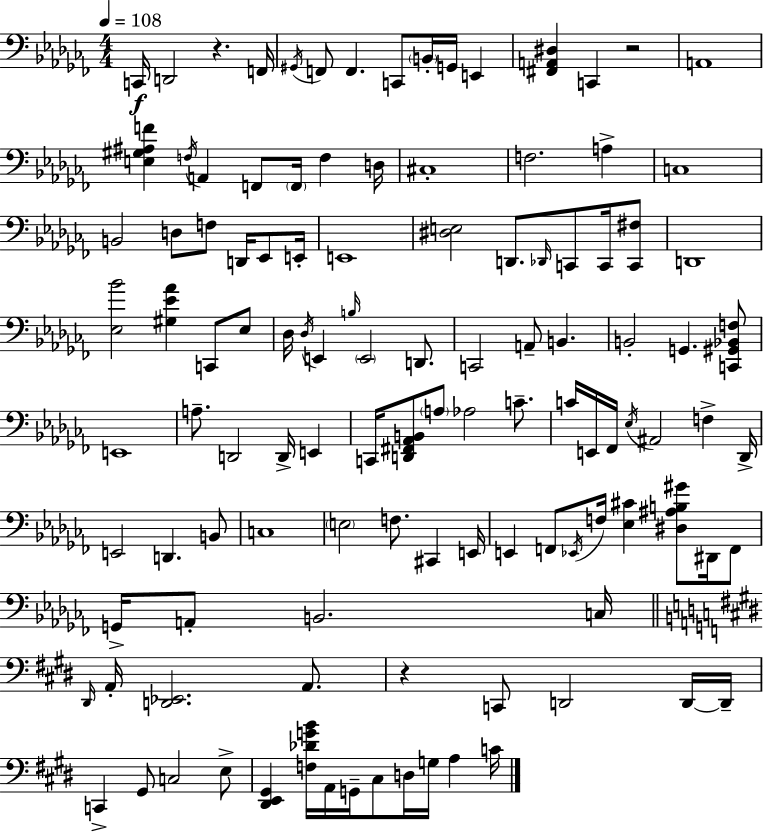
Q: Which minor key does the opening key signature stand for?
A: Ab minor